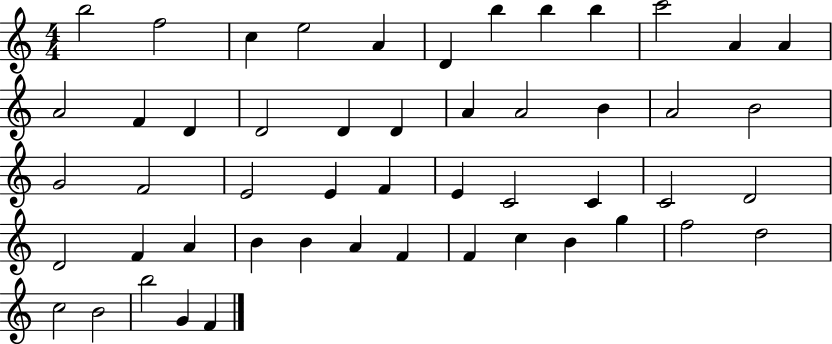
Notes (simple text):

B5/h F5/h C5/q E5/h A4/q D4/q B5/q B5/q B5/q C6/h A4/q A4/q A4/h F4/q D4/q D4/h D4/q D4/q A4/q A4/h B4/q A4/h B4/h G4/h F4/h E4/h E4/q F4/q E4/q C4/h C4/q C4/h D4/h D4/h F4/q A4/q B4/q B4/q A4/q F4/q F4/q C5/q B4/q G5/q F5/h D5/h C5/h B4/h B5/h G4/q F4/q